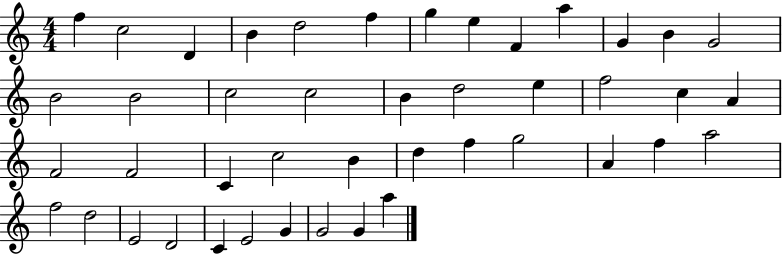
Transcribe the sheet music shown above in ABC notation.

X:1
T:
M:4/4
L:1/8
K:C
f2 c4 D2 | B2 d4 f2 | g2 e2 F2 a2 | G2 B2 G4 |
B4 B4 | c4 c4 | B2 d4 e2 | f4 c2 A2 |
F4 F4 | C2 c4 B2 | d2 f2 g4 | A2 f2 a4 |
f4 d4 | E4 D4 | C2 E4 G2 | G4 G2 a2 |]